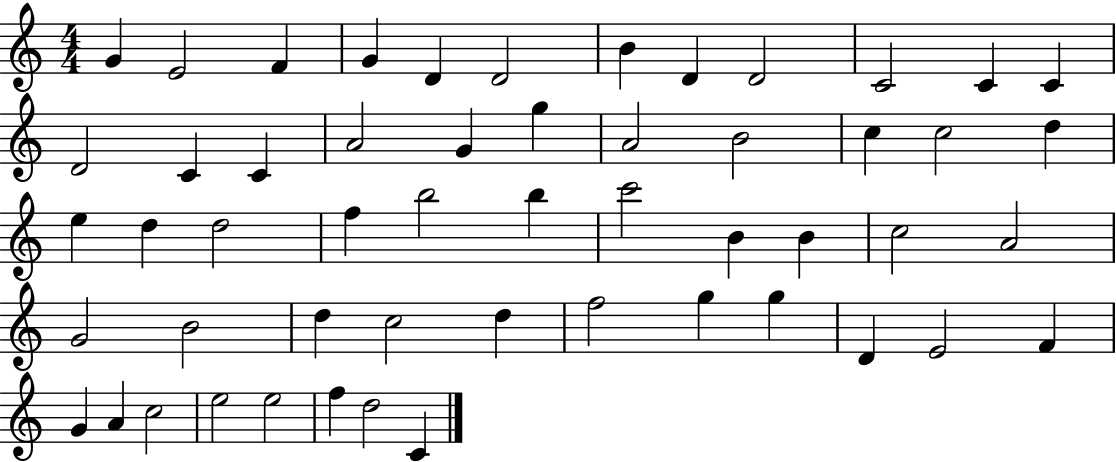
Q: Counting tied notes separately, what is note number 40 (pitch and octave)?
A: F5